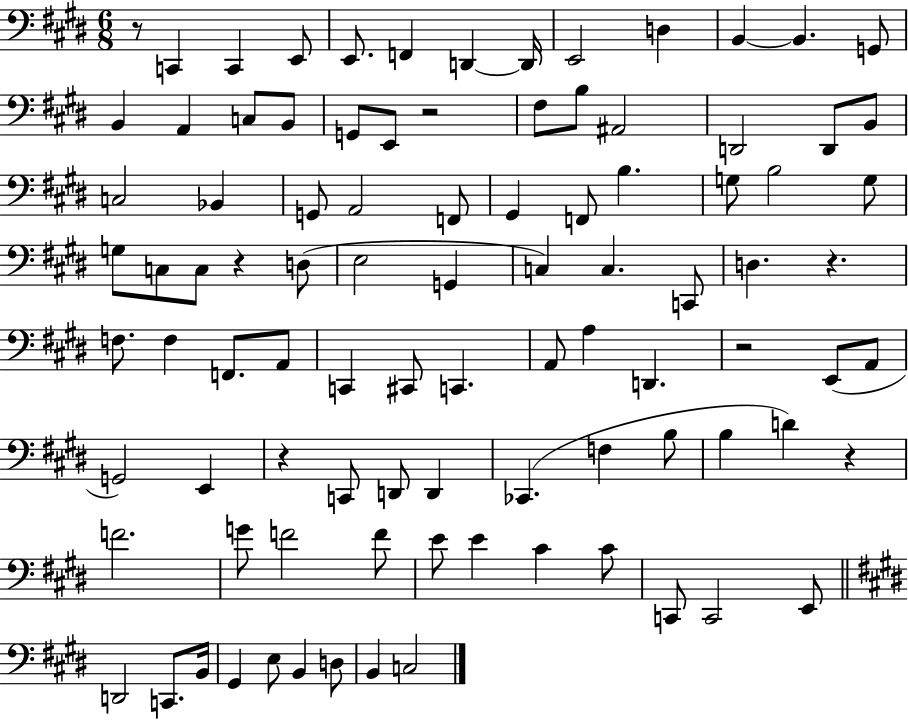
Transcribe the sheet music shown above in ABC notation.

X:1
T:
M:6/8
L:1/8
K:E clef=bass
z =C,,2 =C,,2 E,, | E,,3/2 =F,,2 =D,,2- =D,,/2 | E,,4 =D,2 | B,,2- B,,3 =G,, |
B,,2 A,,2 =C, B,, | =G,, E,, z4 | F, B, ^A,,4 | =D,,4 =D,, B,, |
=C,4 _B,,2 | =G,, A,,4 =F,, | G,,2 =F,, B,3 | =G, B,4 =G, |
=G, =C, =C, z2 (=D, | E,4 =G,,2 | =C,2) =C,3 =C,, | =D,3 z3 |
=F,3/2 =F,2 =F,,3/2 A,, | =C,,2 ^C,, =C,,3 | A,, A,2 =D,,3 | z4 (E,, A,, |
=G,,4) E,,2 | z2 =C,, =D,, =D,,2 | (_C,,3 =F,2 B, | B,2 =D2) z2 |
=F6 | =G =F4 =F | E E2 C2 C | =C,, =C,,4 E,, ||
K:E clef=bass
=D,,4 =C,,3/2 B,,/2 | G,,2 E, B,,2 =D, | B,,2 =C,4 |]